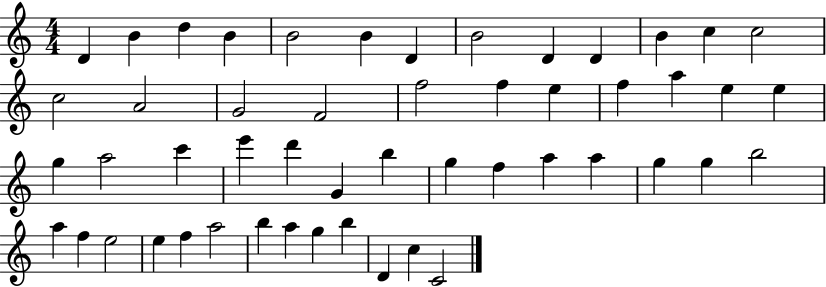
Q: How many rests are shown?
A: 0